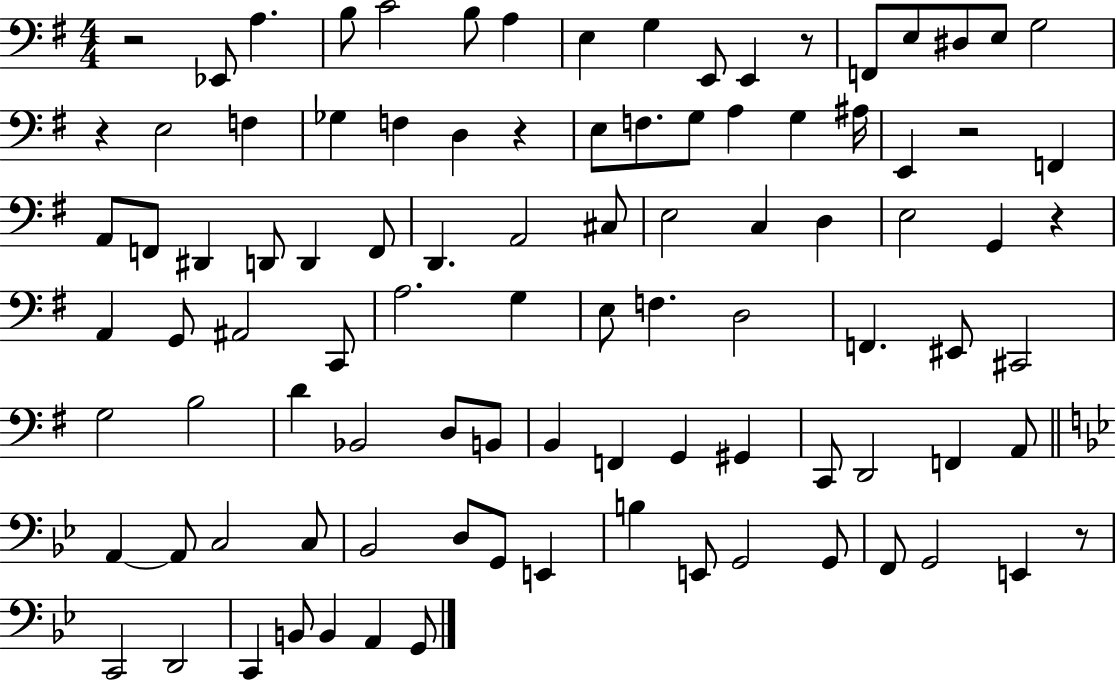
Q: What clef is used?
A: bass